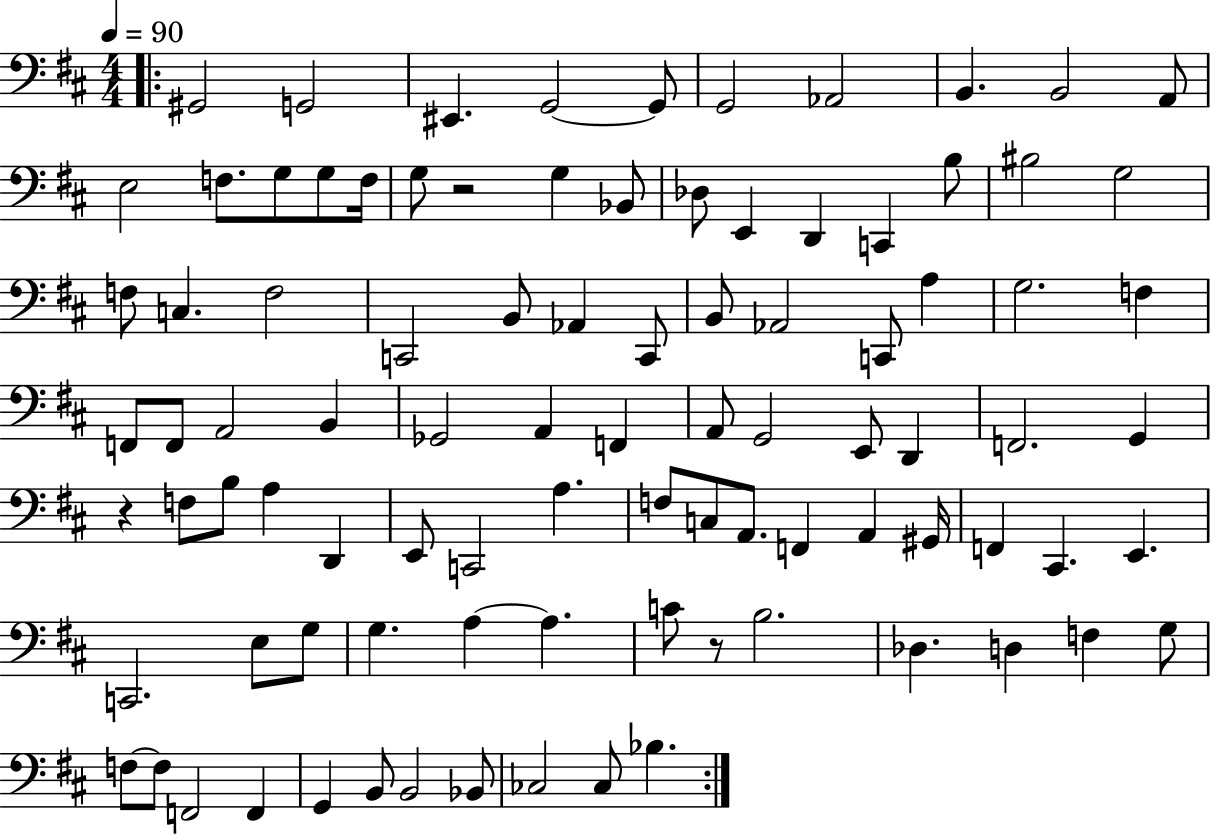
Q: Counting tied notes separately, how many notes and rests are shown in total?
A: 93